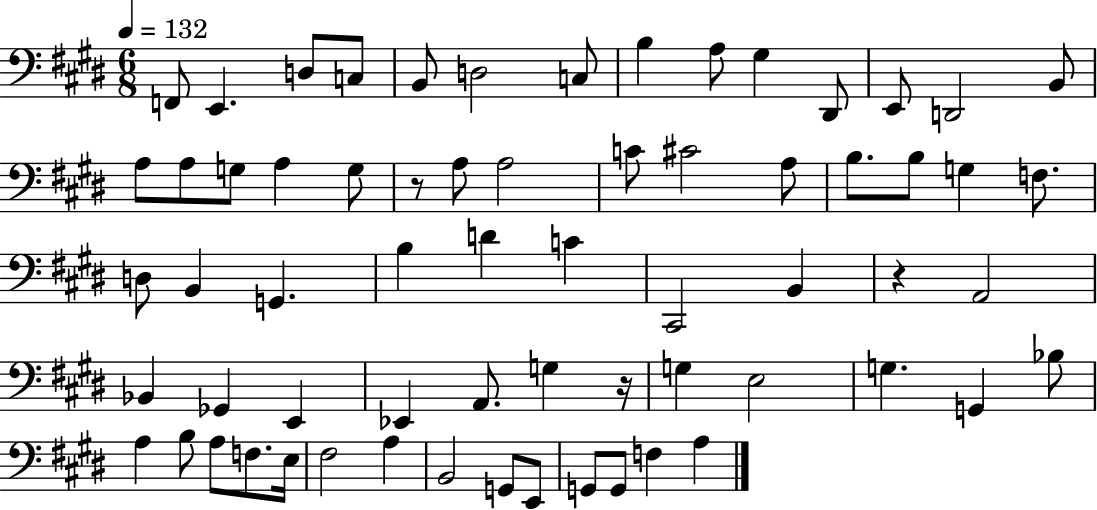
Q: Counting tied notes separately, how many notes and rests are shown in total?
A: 65